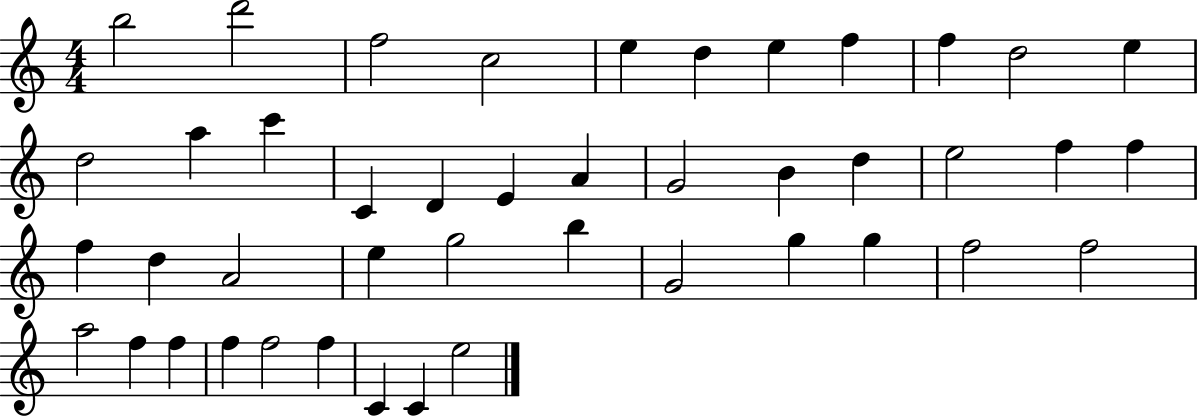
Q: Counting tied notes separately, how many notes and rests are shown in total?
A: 44